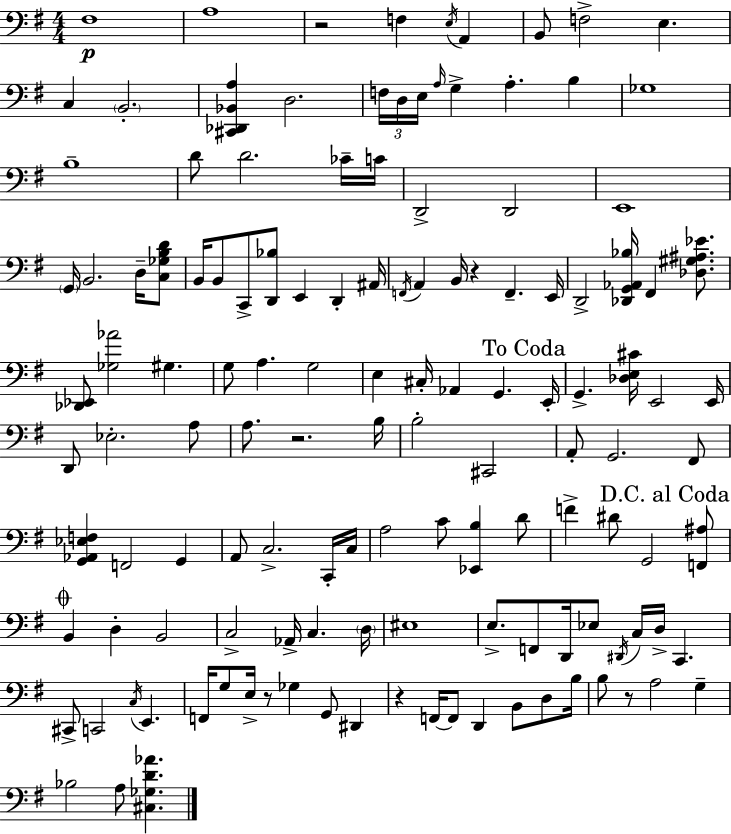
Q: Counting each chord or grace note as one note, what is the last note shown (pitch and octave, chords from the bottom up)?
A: [C#3,Gb3,D4,Ab4]